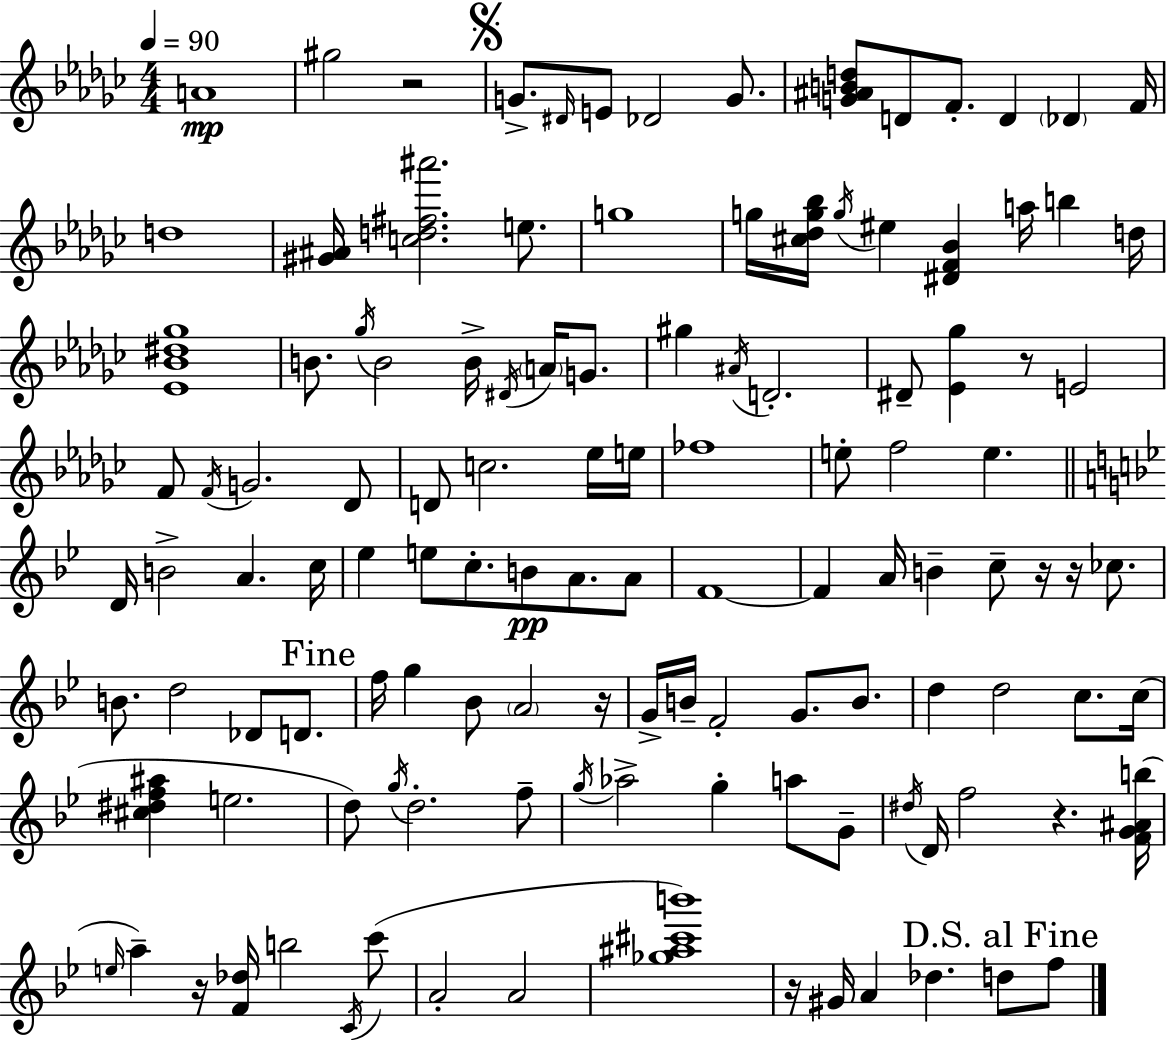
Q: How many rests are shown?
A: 8